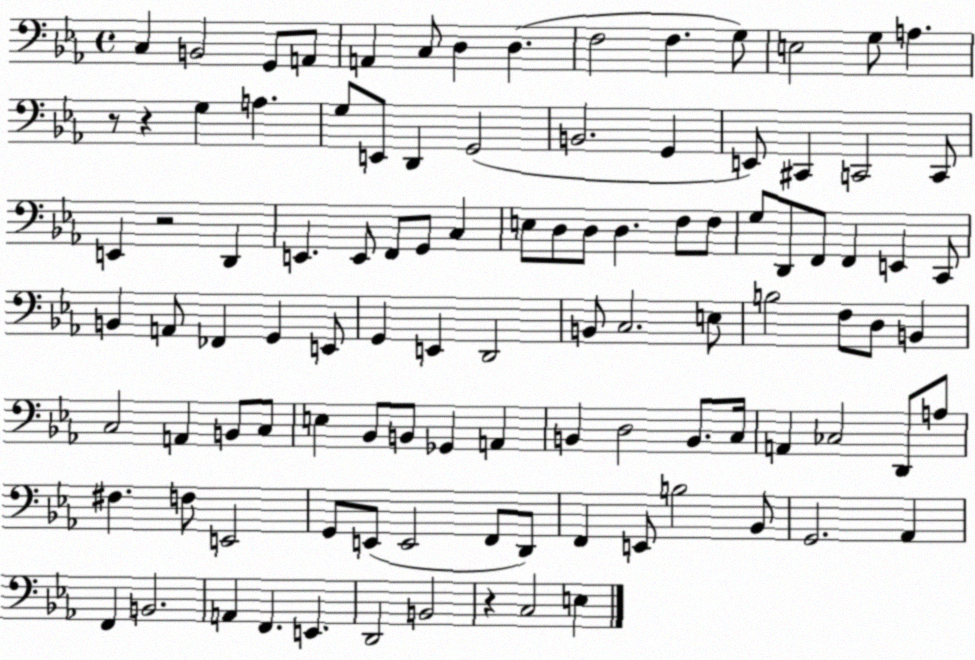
X:1
T:
M:C
L:1/8
K:Eb clef=bass
C,2 =B,,4 G,, =A,, | =A,,2 C, D,2 (D,3 | F,4 F,3 G,) | =E,4 G, =A,3 |
z z2 G,2 =A,3 | G, =E,, D,,2 (G,,4 | =B,,6 G,,2 | =E,,) ^C,,2 =C,,4 =C,, |
=E,,2 z4 D,,2 | =E,,3 =E,, F,, G,, C,2 | =E, D, D, D,3 F, F, | G, D,, F,, F,,2 =E,,2 C,, |
=B,,2 =A,, _F,,2 G,,2 =E,, | G,,2 =E,,2 D,,4 | =B,, C,6 =E, | =B,4 F, D, =B,,2 |
C,4 =A,,2 =B,, C, | =E,2 B,, =B,, _G,,2 =A,,2 | =B,,2 D,4 =B,,3/2 C,/2 | =A,,2 _C,4 D,, =A, |
^F,3 =F, =E,,4 | G,, (=E,, =E,,4 F,, D,,) | F,,2 =E,, =B,4 _B,, | G,,6 A,,2 |
F,,2 =B,,6 | =A,,2 F,,3 =E,,3 | D,,4 =B,,4 | z2 C,4 =E,2 |]